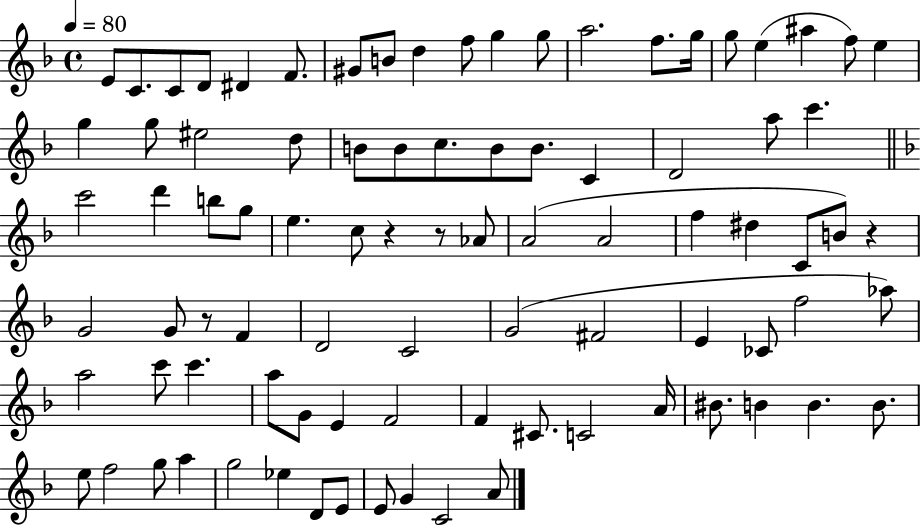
{
  \clef treble
  \time 4/4
  \defaultTimeSignature
  \key f \major
  \tempo 4 = 80
  e'8 c'8. c'8 d'8 dis'4 f'8. | gis'8 b'8 d''4 f''8 g''4 g''8 | a''2. f''8. g''16 | g''8 e''4( ais''4 f''8) e''4 | \break g''4 g''8 eis''2 d''8 | b'8 b'8 c''8. b'8 b'8. c'4 | d'2 a''8 c'''4. | \bar "||" \break \key d \minor c'''2 d'''4 b''8 g''8 | e''4. c''8 r4 r8 aes'8 | a'2( a'2 | f''4 dis''4 c'8 b'8) r4 | \break g'2 g'8 r8 f'4 | d'2 c'2 | g'2( fis'2 | e'4 ces'8 f''2 aes''8) | \break a''2 c'''8 c'''4. | a''8 g'8 e'4 f'2 | f'4 cis'8. c'2 a'16 | bis'8. b'4 b'4. b'8. | \break e''8 f''2 g''8 a''4 | g''2 ees''4 d'8 e'8 | e'8 g'4 c'2 a'8 | \bar "|."
}